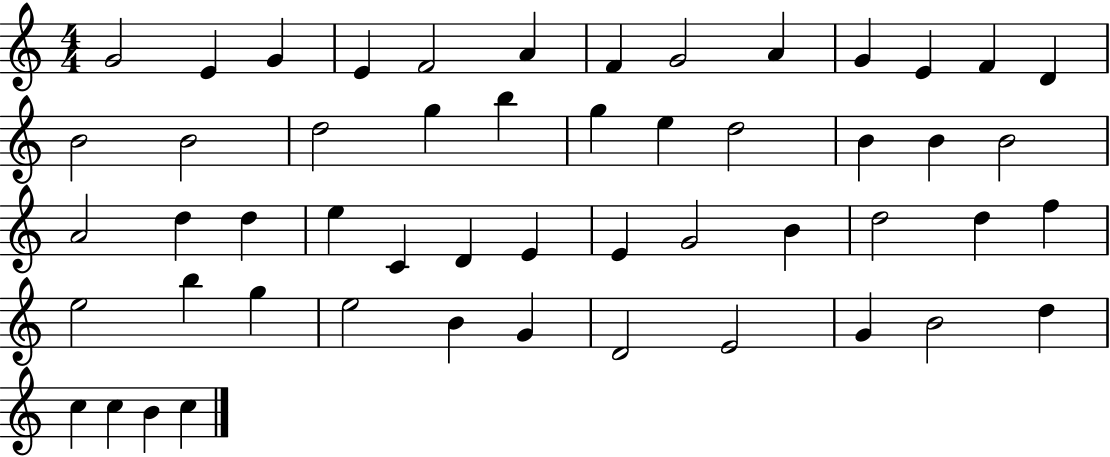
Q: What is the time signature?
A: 4/4